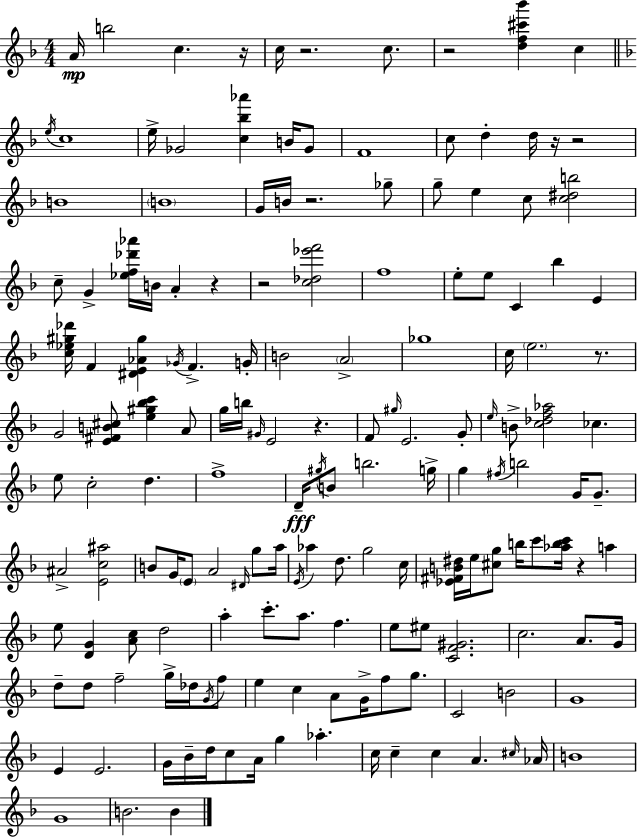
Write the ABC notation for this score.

X:1
T:
M:4/4
L:1/8
K:F
!mp!A/2 =b4 c3 z/2 | c/2 z6 c3/2 | z4 [df^c'b']2 =c2 ||
K:F
{/e/2} c8 | !accent!e/2 _G4 [cb_a']2 =B/2 _G | F8 | c .d2 d/2 z/2 z4 |
=B8 | =B8 | G/2 =B/2 z6 !tenuto!_g | !tenuto!g e2 c [c^d=b]4 |
!tenuto!c !accent!G2 [_ef_d'_a']/2 =B/2 .=A2 z2 | z4 [c_d_e'f']4 | f8 | .e e C2 b2 E2 |
[c_e^g_d']/2 F2 [^D=E_A^g]2 {/_G/2} !accent!F3 .=G/2 | =B4 !accent!A4 | _g8 | c/2 e6 z3/2 |
G4 [E^F=B^c] [e^g_b=c']2 A | g/2 =b/2 {^G/2} E4 z3 | F {^g/2} E6 .=G | {e/2} !accent!=B [c_df_a]4 _c3 |
e .c4 d3 | !accent!f8 | !fff!!tenuto!D/2 {/^g/2} =B =b6 !accent!=g/2 | g2 {/^f/2} =b4 G/2 !tenuto!G3/2 |
!accent!^A4 [Ec^a]4 | =B G/2 E A4 {^D/2} g a/2 | {/E/2} _a2 d3/2 g4 c/2 | [_E^F=B^d]/2 =e/2 [^cg] =b/2 =c' [_a=b=c']/2 z2 =a2 |
e [DG]2 [Ac] d4 | .a2 .c'3/2 a3/2 f3 | e ^e [CF^G]6 | c6 A3/2 G/2 |
!tenuto!d d !tenuto!f4 !accent!g/2 _d/2 {/G/2} f | e2 c2 A !accent!G/2 f g3/2 | C4 =B4 | G8 |
E2 E6 | G/2 !tenuto!B/2 d/2 c A/2 g2 ._a3 | c/2 !tenuto!c2 c2 A3 {^c/2} _A/2 | =B8 |
G8 | =B6 =B2 |]